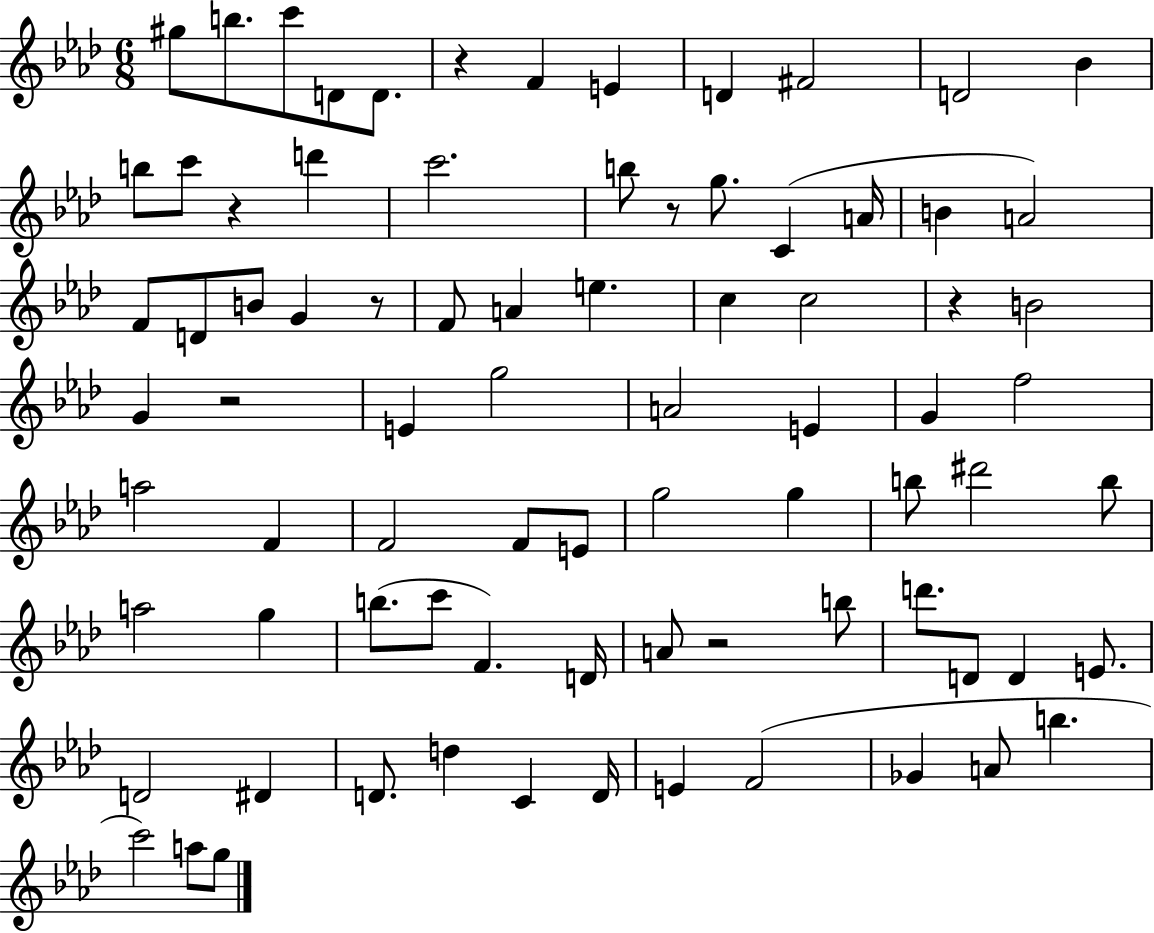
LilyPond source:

{
  \clef treble
  \numericTimeSignature
  \time 6/8
  \key aes \major
  gis''8 b''8. c'''8 d'8 d'8. | r4 f'4 e'4 | d'4 fis'2 | d'2 bes'4 | \break b''8 c'''8 r4 d'''4 | c'''2. | b''8 r8 g''8. c'4( a'16 | b'4 a'2) | \break f'8 d'8 b'8 g'4 r8 | f'8 a'4 e''4. | c''4 c''2 | r4 b'2 | \break g'4 r2 | e'4 g''2 | a'2 e'4 | g'4 f''2 | \break a''2 f'4 | f'2 f'8 e'8 | g''2 g''4 | b''8 dis'''2 b''8 | \break a''2 g''4 | b''8.( c'''8 f'4.) d'16 | a'8 r2 b''8 | d'''8. d'8 d'4 e'8. | \break d'2 dis'4 | d'8. d''4 c'4 d'16 | e'4 f'2( | ges'4 a'8 b''4. | \break c'''2) a''8 g''8 | \bar "|."
}